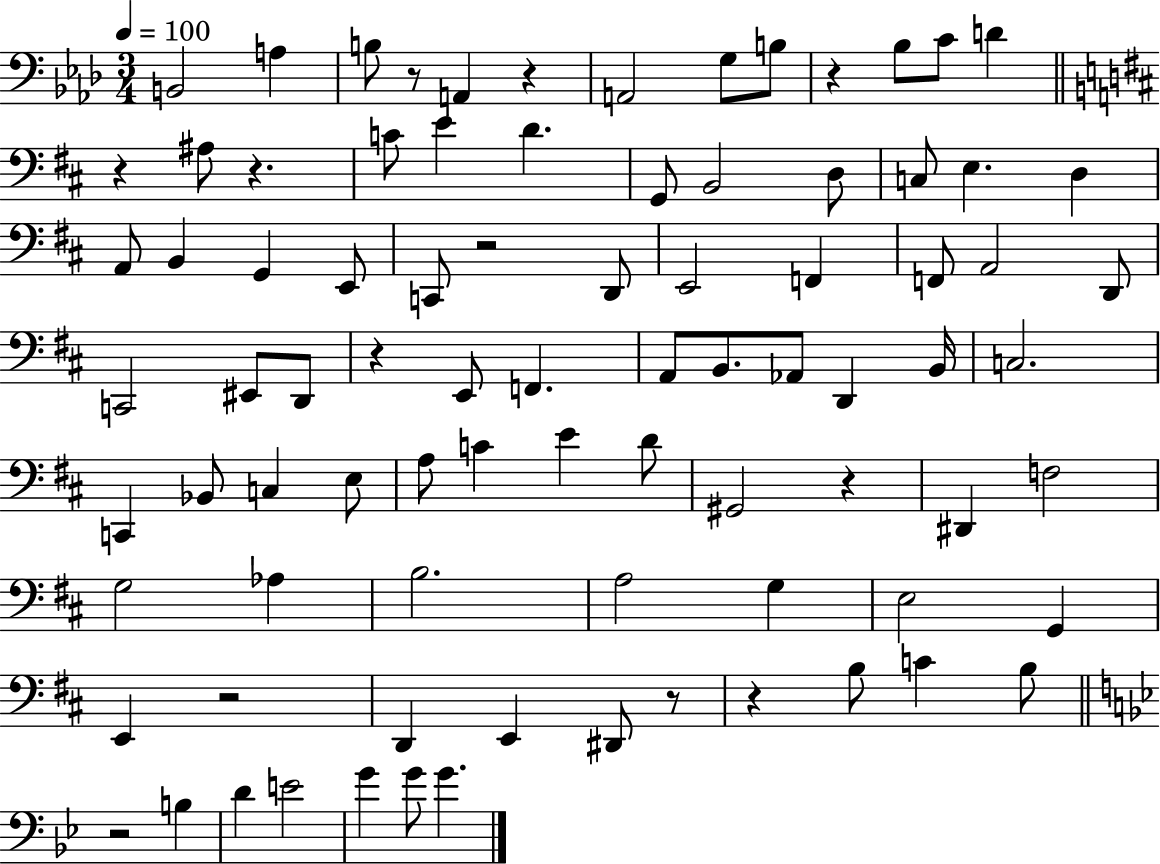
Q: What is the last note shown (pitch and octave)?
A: G4